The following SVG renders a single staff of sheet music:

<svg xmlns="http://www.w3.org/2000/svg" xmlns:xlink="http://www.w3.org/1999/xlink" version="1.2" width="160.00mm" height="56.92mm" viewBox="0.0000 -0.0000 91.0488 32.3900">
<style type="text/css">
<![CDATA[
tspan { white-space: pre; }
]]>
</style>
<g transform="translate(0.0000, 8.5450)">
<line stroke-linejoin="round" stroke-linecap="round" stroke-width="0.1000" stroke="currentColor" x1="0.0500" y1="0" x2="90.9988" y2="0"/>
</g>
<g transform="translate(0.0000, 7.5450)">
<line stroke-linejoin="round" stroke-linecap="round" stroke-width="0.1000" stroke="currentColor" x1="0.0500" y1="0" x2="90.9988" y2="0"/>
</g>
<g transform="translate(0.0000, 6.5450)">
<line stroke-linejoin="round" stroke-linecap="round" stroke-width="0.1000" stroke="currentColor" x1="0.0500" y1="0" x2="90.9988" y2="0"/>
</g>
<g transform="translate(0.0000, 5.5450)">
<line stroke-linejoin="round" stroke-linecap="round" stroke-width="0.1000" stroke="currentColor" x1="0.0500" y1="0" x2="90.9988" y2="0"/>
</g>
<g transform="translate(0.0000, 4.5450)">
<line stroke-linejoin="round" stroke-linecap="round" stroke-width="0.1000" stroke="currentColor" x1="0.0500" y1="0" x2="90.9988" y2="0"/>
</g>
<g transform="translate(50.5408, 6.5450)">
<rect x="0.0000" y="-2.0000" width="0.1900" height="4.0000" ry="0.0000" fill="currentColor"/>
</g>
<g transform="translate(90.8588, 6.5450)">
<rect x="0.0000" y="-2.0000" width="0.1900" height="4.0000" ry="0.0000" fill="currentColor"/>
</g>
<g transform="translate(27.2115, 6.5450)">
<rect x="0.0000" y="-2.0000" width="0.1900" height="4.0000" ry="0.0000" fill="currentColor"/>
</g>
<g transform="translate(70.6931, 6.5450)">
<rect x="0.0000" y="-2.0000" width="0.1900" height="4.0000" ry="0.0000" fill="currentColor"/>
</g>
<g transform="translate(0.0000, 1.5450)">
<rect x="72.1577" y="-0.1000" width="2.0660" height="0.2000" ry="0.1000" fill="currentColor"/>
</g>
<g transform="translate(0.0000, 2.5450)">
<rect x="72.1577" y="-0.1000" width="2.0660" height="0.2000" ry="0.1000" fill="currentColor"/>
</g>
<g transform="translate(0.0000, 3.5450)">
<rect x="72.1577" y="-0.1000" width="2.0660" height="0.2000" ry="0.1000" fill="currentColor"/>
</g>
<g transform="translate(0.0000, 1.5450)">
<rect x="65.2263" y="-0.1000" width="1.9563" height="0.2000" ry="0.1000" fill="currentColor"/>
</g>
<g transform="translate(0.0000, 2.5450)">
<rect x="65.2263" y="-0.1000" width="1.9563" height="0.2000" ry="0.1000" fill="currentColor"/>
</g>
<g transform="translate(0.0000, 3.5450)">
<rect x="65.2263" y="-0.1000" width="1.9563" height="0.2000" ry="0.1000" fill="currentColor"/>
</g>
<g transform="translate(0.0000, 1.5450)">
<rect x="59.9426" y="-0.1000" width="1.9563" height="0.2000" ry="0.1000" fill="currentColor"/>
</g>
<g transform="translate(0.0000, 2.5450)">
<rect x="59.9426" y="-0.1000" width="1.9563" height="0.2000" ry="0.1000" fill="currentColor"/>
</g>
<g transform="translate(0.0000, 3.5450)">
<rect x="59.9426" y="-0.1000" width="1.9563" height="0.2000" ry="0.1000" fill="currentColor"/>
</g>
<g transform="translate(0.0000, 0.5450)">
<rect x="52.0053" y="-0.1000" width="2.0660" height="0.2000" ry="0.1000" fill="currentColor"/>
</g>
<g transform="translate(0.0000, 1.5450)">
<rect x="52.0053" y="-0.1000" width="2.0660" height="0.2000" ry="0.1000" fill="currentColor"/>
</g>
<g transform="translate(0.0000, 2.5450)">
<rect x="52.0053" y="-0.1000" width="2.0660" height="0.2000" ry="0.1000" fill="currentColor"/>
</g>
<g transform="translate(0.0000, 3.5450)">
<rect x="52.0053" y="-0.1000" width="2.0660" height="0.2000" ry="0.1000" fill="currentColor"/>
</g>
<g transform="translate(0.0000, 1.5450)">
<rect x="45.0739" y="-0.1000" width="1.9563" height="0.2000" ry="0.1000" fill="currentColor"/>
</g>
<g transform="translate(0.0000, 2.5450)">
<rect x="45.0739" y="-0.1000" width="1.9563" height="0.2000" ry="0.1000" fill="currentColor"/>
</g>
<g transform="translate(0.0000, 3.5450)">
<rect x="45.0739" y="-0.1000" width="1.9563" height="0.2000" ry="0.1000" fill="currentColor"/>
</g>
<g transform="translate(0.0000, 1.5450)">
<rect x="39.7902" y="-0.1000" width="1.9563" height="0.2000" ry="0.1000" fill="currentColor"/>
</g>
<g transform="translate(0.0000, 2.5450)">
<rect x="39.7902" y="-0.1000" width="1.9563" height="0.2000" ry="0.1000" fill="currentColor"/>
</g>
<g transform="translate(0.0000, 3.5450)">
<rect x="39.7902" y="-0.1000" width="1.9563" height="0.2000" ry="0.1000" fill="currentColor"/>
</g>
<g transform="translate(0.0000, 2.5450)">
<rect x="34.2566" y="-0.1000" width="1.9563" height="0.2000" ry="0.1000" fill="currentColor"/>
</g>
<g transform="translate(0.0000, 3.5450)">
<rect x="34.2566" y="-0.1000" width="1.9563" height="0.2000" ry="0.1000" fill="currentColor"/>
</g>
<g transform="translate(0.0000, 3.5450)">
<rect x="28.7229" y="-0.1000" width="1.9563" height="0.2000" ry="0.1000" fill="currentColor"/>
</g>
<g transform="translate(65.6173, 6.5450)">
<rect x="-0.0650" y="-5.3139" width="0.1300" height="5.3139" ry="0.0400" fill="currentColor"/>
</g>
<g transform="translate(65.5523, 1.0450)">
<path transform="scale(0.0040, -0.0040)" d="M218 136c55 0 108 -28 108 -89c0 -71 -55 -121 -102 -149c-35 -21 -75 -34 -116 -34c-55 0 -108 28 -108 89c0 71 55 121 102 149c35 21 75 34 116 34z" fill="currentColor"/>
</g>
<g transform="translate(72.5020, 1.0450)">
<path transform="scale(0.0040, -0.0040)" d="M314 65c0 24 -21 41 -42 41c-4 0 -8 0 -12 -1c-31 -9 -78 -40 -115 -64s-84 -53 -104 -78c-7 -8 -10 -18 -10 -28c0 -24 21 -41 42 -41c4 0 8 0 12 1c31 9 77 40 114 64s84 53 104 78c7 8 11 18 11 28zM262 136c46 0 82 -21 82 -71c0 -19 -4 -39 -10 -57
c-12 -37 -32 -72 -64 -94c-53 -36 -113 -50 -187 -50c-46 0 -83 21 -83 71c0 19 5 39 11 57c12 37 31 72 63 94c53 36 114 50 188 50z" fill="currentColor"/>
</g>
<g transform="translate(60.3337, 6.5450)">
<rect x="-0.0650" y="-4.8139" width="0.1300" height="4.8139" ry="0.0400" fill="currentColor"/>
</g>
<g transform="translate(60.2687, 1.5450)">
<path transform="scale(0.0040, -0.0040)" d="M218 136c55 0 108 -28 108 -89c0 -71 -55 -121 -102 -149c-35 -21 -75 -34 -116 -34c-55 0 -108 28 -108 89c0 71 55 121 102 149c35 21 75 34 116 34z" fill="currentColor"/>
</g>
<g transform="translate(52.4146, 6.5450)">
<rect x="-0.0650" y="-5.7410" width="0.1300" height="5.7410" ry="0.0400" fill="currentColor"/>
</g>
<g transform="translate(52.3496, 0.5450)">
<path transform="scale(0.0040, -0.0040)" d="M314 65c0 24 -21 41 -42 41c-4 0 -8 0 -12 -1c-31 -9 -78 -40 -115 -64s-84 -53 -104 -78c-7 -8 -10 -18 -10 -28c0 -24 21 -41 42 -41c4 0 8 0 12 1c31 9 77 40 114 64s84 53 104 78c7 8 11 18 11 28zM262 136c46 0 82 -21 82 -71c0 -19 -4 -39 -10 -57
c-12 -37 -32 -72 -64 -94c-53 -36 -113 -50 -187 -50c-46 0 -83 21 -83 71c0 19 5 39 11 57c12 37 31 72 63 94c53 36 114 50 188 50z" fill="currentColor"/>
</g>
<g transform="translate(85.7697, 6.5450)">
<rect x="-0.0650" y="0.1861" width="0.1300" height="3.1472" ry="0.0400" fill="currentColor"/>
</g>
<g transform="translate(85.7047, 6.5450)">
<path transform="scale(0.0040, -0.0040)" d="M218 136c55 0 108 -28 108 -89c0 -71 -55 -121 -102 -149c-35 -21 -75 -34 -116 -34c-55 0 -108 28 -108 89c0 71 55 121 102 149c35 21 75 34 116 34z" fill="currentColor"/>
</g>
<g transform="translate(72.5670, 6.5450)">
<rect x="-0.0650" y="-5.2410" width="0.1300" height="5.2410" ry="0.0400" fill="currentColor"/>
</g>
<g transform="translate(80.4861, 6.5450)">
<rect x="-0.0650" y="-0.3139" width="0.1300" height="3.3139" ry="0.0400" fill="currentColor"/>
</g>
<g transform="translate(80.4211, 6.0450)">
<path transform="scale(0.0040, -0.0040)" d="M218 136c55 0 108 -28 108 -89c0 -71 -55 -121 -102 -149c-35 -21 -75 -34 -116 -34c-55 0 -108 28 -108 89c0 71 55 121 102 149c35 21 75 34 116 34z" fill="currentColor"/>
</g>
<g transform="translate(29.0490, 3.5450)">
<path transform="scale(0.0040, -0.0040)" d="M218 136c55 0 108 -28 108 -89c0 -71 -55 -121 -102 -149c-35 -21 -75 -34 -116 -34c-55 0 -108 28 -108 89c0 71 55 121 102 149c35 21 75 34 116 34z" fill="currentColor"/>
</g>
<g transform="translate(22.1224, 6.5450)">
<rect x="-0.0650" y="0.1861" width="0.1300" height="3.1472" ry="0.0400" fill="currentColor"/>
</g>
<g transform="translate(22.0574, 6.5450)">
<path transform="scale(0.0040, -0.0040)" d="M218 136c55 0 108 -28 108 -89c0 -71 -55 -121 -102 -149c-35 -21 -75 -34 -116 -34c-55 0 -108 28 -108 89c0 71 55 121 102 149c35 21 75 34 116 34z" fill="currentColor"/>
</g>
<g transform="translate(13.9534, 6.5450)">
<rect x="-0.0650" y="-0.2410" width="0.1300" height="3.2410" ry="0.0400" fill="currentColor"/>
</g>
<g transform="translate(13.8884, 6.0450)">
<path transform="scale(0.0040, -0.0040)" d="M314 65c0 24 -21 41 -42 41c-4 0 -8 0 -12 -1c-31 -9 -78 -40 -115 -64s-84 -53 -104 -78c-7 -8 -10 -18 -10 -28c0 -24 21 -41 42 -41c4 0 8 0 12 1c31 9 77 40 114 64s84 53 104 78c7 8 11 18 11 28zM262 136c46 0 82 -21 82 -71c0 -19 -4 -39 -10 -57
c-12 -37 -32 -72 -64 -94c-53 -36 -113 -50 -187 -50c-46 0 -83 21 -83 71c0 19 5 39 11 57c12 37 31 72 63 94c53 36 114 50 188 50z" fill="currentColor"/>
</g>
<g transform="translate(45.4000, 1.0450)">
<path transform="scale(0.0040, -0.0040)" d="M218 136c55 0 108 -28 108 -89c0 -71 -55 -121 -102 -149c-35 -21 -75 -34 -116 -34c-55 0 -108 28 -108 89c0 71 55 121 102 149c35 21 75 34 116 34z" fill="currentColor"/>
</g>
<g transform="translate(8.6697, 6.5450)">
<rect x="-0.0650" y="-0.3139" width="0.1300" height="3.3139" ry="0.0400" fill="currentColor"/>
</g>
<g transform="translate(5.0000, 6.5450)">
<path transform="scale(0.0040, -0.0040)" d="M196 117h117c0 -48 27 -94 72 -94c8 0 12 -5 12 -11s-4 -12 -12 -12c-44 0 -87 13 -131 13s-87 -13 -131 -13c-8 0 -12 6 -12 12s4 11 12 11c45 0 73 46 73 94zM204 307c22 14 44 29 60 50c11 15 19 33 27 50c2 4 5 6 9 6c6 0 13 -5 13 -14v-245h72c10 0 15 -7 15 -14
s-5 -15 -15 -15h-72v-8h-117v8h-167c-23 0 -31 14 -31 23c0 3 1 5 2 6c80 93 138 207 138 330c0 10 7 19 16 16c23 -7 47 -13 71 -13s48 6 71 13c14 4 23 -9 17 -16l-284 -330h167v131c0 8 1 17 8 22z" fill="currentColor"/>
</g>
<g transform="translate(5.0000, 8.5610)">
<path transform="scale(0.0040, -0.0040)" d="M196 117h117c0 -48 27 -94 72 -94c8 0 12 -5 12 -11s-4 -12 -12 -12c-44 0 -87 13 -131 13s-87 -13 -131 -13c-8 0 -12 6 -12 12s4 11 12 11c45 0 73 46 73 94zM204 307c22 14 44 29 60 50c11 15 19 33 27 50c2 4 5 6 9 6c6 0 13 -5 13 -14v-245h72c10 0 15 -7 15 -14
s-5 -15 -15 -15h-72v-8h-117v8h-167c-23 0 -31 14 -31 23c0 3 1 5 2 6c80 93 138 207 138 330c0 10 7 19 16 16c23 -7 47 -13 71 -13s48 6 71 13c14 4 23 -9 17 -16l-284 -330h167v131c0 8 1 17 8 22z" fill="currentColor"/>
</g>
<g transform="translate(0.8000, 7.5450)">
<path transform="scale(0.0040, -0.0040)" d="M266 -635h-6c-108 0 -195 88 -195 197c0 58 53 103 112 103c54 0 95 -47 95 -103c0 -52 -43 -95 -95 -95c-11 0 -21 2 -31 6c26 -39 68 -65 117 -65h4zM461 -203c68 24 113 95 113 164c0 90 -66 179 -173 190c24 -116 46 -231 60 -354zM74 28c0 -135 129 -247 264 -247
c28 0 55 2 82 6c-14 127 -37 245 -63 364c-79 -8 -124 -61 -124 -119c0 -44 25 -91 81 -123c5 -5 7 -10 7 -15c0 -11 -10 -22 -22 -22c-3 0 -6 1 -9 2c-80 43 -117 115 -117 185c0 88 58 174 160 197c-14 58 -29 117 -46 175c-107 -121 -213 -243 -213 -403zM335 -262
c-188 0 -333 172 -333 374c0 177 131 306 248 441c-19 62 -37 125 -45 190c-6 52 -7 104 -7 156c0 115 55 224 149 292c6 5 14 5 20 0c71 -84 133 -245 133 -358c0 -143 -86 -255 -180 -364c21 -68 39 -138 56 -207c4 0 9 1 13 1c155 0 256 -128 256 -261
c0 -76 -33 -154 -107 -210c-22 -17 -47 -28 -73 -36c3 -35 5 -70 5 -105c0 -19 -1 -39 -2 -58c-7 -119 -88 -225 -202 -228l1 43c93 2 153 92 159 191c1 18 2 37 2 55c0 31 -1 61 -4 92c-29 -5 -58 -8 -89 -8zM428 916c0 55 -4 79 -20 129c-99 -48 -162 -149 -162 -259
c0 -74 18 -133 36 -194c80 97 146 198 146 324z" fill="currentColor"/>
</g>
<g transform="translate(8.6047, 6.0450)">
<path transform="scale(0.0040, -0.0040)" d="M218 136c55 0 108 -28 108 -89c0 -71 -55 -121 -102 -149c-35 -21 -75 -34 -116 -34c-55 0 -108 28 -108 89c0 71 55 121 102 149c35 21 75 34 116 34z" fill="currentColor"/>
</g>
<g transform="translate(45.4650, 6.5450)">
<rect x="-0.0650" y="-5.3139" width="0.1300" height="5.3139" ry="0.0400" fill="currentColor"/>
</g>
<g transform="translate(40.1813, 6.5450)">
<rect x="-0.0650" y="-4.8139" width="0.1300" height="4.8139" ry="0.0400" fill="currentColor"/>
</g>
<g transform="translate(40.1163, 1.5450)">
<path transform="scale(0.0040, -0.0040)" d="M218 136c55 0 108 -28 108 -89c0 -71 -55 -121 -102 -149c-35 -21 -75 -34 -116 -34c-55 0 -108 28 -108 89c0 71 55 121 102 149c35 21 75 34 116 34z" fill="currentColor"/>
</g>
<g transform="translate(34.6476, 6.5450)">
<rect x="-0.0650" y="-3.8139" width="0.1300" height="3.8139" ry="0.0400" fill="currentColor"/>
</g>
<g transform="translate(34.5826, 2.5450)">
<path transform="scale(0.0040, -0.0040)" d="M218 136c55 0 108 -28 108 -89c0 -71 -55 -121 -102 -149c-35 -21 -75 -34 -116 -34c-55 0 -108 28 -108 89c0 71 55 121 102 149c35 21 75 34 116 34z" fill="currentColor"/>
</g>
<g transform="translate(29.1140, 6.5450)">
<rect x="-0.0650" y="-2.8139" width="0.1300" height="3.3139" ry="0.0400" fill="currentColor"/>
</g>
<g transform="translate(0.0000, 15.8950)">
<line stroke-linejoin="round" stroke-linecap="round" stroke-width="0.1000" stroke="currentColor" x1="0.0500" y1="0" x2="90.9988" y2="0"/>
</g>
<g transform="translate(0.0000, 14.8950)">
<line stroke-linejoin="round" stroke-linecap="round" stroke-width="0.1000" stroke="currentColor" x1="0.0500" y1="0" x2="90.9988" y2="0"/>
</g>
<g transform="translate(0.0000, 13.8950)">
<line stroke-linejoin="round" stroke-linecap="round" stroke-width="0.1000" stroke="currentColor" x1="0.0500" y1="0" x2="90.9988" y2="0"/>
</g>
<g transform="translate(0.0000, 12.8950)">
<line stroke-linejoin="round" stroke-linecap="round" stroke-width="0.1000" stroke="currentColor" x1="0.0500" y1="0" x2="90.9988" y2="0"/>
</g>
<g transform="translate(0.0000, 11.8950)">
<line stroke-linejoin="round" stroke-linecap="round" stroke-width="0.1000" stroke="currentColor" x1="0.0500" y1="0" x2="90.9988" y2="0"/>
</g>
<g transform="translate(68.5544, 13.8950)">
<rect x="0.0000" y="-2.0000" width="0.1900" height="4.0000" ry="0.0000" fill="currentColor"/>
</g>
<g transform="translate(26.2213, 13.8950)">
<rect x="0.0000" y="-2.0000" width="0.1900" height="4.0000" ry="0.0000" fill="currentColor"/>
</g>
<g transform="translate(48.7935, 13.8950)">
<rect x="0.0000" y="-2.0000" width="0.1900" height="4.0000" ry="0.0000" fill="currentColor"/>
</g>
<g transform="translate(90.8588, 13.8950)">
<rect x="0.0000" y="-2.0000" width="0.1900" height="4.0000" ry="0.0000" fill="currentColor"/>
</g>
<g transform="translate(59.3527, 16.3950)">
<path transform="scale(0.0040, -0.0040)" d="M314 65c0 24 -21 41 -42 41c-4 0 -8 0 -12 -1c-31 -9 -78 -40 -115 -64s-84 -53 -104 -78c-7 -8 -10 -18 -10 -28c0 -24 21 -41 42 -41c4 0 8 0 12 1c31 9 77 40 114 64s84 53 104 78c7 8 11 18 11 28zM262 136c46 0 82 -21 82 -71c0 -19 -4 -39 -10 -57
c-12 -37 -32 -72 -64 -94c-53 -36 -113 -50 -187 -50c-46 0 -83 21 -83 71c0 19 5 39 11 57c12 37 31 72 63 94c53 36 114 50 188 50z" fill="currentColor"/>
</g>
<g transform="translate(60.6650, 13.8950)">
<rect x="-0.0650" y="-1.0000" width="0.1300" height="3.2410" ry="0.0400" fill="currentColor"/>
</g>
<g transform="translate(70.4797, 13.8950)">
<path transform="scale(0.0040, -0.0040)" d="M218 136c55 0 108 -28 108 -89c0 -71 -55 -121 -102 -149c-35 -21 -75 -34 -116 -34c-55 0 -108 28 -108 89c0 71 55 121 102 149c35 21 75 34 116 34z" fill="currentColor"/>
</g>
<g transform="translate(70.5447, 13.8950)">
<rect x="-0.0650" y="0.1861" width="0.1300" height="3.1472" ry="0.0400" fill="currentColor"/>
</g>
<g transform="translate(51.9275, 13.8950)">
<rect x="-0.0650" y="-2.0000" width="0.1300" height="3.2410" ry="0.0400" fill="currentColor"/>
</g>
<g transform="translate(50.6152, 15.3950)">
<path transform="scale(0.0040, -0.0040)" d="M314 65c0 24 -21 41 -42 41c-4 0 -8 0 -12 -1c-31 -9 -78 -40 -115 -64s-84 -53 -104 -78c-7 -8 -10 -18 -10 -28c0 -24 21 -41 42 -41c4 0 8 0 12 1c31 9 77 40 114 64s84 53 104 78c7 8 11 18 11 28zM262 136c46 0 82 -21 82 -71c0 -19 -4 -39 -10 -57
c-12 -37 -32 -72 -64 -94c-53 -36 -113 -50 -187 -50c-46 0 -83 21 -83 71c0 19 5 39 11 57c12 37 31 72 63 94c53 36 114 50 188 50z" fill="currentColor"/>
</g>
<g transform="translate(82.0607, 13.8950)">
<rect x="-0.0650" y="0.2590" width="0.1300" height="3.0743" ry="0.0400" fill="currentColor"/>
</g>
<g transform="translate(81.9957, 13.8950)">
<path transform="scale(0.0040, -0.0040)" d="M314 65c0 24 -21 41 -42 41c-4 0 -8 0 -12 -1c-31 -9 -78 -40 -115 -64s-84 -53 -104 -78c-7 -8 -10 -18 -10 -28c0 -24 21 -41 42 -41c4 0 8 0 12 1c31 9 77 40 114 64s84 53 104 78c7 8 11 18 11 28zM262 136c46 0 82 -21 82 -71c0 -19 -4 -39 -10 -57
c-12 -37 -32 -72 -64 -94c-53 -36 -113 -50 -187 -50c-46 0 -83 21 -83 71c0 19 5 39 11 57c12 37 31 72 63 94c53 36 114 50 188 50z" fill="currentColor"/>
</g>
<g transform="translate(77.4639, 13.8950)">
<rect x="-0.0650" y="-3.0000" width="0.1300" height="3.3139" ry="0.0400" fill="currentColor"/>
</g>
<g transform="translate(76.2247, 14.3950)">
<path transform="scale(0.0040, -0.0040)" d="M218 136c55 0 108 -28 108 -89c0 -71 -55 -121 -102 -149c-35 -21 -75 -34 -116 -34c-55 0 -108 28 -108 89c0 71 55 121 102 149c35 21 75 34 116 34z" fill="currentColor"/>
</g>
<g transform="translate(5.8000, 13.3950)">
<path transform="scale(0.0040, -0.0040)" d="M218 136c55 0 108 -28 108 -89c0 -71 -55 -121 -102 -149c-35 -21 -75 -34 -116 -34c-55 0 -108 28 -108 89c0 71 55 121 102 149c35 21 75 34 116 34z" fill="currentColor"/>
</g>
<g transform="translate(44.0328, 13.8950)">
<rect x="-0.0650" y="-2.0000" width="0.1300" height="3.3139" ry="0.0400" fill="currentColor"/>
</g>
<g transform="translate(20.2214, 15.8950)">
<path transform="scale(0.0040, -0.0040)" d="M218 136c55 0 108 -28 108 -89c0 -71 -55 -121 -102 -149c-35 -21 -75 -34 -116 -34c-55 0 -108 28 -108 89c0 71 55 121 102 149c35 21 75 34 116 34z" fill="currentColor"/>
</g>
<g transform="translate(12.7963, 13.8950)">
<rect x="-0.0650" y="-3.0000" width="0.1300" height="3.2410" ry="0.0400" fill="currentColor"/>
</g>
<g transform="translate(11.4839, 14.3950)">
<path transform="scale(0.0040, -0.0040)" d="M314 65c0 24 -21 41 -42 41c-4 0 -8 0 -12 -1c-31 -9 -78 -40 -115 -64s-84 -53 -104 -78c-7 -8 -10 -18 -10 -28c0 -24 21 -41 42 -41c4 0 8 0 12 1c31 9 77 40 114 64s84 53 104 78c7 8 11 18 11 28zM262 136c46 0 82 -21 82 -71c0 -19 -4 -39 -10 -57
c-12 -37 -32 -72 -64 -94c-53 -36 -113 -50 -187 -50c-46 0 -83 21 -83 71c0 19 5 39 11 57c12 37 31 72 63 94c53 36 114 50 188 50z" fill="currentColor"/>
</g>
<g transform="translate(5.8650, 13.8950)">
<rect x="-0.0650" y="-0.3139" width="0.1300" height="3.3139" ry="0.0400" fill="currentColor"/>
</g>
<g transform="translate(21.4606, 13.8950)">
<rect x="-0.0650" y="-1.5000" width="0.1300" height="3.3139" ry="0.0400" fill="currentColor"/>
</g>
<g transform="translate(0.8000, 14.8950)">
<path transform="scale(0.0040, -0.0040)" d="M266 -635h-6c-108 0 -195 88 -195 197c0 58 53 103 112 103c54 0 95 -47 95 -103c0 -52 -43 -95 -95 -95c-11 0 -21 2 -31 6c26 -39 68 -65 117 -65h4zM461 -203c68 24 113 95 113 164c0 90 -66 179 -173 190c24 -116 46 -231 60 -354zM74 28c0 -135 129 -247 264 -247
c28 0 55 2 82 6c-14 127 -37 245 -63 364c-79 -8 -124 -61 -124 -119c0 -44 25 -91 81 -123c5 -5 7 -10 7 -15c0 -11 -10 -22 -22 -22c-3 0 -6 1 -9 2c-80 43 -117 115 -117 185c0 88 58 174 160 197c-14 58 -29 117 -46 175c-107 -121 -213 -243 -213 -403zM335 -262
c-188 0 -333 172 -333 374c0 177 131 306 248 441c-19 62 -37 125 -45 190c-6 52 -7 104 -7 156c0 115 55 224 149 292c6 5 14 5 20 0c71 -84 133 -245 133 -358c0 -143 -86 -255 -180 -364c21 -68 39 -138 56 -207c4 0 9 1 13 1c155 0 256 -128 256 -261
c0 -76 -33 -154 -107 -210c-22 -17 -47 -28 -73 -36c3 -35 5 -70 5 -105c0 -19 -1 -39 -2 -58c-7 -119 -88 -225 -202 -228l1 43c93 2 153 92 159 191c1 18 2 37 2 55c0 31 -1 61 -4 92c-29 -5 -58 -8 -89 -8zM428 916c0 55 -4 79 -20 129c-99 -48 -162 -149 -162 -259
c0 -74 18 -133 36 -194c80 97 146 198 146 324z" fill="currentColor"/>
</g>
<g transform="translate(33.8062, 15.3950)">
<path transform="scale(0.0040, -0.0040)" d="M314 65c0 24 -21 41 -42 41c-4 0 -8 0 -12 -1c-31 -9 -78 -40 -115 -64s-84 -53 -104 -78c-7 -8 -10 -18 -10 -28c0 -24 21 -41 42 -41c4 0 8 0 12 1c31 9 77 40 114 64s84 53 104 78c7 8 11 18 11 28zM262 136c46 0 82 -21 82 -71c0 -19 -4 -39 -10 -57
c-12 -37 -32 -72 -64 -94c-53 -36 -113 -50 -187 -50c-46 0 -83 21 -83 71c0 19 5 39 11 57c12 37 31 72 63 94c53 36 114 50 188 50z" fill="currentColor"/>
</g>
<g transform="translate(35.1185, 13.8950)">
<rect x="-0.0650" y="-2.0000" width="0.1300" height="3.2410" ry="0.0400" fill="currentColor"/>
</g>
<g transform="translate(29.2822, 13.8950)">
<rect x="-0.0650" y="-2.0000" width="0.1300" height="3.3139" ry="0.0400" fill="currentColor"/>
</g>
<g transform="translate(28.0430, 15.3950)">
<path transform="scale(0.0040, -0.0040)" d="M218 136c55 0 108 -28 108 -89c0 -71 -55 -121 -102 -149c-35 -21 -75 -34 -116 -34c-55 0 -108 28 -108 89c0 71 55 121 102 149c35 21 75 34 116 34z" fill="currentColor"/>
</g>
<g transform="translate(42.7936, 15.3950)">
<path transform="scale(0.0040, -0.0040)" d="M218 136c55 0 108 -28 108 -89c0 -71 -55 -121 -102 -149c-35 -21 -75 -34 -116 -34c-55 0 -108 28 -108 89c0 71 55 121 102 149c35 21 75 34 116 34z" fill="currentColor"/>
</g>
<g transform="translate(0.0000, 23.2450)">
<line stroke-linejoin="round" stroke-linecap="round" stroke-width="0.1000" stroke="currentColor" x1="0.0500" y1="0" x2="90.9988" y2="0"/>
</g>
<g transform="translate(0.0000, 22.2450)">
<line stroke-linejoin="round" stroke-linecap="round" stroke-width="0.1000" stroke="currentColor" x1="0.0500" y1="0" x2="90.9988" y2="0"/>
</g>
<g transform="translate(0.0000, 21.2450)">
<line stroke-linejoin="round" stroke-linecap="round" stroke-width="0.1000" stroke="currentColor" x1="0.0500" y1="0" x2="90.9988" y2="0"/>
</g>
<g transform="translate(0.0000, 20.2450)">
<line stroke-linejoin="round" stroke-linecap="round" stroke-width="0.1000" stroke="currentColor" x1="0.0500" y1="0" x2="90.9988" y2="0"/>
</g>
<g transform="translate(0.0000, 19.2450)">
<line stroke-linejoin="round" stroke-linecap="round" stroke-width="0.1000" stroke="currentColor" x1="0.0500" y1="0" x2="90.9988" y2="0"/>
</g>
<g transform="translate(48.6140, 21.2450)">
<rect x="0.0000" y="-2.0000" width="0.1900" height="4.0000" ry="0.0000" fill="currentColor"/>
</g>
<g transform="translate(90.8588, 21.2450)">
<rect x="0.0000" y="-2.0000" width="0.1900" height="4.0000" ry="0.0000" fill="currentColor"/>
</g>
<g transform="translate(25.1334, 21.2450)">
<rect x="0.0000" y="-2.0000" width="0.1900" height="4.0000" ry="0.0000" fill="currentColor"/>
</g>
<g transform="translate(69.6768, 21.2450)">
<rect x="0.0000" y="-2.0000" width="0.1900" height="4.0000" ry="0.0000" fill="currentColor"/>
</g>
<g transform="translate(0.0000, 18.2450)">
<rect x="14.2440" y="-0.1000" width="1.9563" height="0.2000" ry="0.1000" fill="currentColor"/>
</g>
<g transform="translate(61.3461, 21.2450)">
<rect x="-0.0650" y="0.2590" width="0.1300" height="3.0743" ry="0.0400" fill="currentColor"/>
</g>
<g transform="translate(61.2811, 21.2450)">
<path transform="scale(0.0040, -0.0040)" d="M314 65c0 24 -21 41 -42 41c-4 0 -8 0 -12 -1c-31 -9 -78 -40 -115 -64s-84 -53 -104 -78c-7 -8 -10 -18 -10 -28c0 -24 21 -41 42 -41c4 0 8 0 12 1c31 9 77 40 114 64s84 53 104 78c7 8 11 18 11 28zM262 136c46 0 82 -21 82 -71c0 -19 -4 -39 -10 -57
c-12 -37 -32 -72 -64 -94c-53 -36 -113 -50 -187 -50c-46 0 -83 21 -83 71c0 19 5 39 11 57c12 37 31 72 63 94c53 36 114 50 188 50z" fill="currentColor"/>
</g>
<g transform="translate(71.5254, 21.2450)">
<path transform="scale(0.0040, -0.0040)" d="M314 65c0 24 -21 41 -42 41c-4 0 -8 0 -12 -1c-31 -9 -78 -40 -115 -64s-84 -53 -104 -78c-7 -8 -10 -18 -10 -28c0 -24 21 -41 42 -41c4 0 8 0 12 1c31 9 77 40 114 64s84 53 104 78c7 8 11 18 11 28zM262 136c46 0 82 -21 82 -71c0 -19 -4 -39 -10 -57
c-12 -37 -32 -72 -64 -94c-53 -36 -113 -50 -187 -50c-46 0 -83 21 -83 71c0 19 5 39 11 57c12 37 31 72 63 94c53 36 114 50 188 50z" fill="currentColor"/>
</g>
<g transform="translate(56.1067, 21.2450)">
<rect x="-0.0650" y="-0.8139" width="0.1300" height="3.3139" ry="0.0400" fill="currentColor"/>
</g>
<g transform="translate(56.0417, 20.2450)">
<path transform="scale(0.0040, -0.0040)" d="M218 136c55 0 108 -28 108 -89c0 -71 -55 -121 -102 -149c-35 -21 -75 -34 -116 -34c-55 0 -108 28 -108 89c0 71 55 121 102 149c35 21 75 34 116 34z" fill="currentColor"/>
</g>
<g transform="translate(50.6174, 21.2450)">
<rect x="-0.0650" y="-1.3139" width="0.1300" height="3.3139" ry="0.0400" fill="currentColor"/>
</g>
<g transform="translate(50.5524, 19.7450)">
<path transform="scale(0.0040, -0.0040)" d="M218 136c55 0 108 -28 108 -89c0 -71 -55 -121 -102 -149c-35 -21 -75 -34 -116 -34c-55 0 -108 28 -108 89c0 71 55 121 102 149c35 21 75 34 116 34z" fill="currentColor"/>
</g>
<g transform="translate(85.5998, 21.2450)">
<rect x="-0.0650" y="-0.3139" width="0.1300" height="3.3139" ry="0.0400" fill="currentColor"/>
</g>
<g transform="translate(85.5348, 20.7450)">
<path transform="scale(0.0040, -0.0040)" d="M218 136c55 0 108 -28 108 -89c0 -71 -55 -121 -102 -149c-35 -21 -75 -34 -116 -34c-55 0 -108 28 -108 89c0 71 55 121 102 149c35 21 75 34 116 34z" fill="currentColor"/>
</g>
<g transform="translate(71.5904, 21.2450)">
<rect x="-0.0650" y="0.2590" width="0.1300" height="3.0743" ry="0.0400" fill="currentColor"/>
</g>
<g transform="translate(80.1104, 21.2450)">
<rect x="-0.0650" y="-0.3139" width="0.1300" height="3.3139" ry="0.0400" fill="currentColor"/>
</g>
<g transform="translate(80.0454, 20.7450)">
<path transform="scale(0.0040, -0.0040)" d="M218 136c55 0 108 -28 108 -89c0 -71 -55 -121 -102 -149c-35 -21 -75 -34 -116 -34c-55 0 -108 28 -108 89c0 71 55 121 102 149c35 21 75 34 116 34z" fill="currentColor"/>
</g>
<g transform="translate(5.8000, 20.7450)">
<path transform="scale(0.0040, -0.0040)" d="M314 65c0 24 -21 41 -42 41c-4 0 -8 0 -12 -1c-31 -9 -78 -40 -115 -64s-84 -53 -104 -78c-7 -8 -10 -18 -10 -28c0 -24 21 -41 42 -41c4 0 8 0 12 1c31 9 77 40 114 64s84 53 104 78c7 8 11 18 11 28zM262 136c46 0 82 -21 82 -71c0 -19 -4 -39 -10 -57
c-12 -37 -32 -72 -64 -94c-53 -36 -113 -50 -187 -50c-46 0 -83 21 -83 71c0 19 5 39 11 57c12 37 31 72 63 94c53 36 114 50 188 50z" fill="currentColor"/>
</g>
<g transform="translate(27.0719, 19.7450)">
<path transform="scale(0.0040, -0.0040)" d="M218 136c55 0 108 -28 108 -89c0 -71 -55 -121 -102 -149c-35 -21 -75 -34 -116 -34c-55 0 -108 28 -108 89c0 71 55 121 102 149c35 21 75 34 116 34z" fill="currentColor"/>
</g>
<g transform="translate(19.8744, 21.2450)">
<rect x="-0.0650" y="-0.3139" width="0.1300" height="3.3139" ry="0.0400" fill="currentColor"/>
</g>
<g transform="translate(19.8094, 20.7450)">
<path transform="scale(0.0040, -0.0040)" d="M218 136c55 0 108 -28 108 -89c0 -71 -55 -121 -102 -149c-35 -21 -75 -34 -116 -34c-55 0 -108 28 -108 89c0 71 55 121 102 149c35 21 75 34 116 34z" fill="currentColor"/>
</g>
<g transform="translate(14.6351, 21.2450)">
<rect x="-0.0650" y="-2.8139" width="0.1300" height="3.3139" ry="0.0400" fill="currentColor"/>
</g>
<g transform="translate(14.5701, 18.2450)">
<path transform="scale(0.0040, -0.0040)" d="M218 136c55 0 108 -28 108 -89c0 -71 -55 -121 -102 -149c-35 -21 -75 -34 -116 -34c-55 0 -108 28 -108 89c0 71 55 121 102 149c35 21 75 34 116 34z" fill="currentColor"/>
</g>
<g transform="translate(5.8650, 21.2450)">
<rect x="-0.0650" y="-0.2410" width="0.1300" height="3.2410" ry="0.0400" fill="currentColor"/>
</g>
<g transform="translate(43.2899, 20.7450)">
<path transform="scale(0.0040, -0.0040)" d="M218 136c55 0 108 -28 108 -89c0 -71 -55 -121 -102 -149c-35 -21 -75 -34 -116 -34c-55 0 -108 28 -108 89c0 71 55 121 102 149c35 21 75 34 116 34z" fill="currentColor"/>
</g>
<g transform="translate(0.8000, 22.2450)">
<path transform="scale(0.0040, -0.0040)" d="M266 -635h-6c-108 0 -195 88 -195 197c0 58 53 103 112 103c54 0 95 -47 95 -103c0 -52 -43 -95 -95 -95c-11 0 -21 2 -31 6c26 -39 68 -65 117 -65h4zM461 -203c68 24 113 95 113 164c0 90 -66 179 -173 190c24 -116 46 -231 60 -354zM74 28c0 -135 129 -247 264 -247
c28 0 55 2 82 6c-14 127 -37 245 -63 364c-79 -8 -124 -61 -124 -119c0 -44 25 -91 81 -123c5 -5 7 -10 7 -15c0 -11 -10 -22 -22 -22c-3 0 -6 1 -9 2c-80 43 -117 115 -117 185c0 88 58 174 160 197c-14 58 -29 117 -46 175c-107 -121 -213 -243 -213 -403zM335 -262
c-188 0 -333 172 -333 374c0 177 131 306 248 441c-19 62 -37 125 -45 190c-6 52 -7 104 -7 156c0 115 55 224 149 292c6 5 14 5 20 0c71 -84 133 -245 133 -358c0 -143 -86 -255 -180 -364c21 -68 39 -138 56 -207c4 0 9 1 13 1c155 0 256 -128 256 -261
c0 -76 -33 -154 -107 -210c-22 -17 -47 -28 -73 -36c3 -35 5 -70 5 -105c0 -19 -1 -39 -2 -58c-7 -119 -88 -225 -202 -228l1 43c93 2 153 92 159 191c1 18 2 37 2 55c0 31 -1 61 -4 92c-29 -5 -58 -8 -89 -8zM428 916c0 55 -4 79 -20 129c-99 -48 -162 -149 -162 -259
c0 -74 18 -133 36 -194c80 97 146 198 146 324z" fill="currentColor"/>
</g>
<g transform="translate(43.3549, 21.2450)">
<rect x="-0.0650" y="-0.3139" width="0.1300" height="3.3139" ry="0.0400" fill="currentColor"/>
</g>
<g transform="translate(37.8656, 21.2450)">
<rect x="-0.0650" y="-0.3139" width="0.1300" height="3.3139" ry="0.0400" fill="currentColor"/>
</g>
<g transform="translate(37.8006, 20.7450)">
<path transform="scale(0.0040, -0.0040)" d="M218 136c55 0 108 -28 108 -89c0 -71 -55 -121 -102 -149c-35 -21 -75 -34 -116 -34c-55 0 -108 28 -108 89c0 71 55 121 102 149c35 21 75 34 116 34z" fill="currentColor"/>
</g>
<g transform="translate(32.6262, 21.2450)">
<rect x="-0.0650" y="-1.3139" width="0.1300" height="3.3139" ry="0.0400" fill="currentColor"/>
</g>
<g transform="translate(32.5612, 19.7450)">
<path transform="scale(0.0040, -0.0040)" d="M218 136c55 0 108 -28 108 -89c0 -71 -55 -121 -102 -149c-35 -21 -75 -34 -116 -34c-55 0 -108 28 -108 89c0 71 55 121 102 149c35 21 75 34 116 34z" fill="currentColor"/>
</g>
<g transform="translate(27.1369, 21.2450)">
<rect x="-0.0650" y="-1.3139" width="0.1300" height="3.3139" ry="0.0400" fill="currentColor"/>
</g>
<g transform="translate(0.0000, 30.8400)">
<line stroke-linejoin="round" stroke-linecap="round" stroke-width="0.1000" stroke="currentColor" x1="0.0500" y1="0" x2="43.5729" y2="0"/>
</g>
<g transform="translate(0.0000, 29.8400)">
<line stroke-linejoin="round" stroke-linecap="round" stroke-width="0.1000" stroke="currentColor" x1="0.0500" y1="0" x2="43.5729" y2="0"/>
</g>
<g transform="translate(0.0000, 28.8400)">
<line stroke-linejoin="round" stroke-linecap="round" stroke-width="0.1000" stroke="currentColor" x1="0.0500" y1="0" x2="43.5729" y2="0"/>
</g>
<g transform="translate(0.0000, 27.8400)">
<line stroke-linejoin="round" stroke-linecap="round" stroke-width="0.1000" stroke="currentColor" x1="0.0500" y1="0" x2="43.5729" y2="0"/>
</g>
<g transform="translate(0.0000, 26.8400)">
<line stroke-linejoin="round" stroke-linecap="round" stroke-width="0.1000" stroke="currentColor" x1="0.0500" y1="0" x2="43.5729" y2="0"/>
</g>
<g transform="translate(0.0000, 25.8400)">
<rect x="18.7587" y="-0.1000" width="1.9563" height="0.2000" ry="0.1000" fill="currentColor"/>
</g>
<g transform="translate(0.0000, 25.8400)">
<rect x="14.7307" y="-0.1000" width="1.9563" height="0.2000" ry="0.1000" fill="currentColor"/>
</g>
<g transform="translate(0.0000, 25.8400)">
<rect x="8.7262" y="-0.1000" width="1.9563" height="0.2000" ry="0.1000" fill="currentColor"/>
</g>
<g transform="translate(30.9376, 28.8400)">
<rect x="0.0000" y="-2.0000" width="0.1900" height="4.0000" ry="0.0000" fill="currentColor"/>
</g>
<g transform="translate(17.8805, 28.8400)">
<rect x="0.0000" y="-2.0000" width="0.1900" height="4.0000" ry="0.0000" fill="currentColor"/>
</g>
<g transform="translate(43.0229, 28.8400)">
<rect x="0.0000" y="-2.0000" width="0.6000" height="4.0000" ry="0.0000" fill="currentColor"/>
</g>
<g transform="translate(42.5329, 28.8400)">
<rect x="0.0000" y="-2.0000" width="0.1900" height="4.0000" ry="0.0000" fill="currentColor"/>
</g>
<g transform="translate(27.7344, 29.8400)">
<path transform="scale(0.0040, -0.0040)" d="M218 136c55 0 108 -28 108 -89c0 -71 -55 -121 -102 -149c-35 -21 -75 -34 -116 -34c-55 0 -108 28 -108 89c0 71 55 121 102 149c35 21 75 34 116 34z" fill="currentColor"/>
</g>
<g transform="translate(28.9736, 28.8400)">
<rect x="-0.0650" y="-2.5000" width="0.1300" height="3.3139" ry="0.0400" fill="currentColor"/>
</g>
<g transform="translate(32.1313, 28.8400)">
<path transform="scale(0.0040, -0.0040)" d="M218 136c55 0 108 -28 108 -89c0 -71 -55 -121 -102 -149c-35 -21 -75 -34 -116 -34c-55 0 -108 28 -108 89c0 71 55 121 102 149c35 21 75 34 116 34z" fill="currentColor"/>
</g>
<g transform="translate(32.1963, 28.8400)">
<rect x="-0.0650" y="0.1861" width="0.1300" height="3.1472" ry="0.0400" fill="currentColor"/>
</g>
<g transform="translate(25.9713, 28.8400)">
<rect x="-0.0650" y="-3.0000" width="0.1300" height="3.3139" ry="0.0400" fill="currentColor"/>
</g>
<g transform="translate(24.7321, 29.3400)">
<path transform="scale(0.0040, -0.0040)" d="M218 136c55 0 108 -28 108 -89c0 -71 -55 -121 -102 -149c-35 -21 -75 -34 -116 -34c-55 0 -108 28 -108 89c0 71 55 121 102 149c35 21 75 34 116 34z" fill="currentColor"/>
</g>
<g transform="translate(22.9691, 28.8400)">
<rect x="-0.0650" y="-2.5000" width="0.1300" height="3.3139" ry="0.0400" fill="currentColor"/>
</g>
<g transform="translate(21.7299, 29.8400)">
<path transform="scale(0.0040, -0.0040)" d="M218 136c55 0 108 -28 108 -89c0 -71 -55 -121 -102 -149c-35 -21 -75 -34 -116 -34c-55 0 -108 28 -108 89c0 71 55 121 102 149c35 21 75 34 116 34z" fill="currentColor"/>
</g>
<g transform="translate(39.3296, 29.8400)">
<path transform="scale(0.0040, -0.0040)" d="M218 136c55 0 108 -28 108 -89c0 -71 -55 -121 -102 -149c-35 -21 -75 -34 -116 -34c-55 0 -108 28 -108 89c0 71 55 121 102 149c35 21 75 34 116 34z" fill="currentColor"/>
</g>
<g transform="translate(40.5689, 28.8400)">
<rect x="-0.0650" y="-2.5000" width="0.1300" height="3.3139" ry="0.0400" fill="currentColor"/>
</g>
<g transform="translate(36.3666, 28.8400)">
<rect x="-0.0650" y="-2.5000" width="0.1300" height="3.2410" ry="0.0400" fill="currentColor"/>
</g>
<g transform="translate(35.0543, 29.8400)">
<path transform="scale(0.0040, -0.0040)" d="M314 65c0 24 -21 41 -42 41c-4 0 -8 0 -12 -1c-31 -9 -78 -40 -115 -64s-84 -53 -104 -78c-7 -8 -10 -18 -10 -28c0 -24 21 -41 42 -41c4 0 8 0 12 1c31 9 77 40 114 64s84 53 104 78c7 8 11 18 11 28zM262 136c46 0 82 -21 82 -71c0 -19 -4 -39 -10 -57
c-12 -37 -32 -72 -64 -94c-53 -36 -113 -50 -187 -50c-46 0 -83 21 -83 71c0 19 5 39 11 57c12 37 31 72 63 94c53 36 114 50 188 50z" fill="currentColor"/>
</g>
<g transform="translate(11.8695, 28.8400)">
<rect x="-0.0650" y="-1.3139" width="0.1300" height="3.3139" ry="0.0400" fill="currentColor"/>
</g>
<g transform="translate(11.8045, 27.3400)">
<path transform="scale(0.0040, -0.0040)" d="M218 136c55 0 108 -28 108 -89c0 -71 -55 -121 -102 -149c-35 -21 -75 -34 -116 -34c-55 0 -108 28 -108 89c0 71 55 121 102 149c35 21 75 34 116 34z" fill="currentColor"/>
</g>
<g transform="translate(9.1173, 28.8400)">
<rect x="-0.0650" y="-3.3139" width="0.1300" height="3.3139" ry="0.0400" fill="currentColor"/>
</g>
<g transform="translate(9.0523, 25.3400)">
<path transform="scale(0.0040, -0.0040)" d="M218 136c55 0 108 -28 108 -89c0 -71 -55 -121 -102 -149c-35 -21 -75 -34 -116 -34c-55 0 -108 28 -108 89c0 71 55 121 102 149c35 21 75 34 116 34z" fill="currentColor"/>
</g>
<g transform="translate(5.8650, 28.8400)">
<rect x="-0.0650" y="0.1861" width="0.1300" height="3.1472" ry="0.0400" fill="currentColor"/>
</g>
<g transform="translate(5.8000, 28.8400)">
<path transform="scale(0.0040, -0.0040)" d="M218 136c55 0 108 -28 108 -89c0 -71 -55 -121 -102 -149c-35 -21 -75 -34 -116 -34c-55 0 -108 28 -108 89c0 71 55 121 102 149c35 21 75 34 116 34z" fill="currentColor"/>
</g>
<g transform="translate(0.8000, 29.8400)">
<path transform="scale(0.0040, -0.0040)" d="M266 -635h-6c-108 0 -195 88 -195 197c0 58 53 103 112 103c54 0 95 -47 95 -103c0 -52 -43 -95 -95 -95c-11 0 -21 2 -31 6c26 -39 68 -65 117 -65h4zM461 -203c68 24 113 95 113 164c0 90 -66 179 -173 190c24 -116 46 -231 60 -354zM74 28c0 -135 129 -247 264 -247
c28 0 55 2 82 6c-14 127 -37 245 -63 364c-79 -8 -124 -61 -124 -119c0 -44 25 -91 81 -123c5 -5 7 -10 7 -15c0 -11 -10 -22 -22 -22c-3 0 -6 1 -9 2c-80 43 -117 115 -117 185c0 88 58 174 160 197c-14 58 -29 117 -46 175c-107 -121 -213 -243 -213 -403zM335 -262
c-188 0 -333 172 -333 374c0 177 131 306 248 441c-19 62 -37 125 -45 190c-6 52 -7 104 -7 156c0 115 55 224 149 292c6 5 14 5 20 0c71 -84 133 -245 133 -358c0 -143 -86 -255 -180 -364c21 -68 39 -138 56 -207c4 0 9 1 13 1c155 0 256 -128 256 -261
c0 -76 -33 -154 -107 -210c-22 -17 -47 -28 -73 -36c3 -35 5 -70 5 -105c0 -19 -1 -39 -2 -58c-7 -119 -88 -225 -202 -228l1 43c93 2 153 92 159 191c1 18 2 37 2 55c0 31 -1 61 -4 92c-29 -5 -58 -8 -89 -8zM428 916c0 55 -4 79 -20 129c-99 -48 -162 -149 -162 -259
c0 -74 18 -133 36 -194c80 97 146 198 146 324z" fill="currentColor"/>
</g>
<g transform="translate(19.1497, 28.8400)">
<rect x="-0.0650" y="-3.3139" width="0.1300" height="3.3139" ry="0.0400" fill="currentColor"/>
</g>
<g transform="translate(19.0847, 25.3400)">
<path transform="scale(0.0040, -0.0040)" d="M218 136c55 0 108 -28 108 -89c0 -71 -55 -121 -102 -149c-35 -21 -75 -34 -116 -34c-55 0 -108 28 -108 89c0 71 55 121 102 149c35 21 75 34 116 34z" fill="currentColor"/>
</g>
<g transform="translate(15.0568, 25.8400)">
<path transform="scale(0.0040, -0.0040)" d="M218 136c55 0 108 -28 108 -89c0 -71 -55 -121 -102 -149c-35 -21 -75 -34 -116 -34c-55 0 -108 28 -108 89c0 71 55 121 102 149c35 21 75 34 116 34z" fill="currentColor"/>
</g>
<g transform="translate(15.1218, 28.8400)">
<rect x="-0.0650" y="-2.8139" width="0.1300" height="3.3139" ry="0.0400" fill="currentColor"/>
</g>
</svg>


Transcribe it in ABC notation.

X:1
T:
M:4/4
L:1/8
K:C
c2 c4 B2 | a2 c'2 e'2 f'2 | g'4 e'2 f'2 | f'4 c2 B2 |
c2 A4 E2 | F2 F4 F2 | F4 D4 | B2 A2 B4 |
c4 a2 c2 | e2 e2 c2 c2 | e2 d2 B4 | B4 c2 c2 |
B2 b2 e2 a2 | b2 G2 A2 G2 | B2 G4 G2 |]